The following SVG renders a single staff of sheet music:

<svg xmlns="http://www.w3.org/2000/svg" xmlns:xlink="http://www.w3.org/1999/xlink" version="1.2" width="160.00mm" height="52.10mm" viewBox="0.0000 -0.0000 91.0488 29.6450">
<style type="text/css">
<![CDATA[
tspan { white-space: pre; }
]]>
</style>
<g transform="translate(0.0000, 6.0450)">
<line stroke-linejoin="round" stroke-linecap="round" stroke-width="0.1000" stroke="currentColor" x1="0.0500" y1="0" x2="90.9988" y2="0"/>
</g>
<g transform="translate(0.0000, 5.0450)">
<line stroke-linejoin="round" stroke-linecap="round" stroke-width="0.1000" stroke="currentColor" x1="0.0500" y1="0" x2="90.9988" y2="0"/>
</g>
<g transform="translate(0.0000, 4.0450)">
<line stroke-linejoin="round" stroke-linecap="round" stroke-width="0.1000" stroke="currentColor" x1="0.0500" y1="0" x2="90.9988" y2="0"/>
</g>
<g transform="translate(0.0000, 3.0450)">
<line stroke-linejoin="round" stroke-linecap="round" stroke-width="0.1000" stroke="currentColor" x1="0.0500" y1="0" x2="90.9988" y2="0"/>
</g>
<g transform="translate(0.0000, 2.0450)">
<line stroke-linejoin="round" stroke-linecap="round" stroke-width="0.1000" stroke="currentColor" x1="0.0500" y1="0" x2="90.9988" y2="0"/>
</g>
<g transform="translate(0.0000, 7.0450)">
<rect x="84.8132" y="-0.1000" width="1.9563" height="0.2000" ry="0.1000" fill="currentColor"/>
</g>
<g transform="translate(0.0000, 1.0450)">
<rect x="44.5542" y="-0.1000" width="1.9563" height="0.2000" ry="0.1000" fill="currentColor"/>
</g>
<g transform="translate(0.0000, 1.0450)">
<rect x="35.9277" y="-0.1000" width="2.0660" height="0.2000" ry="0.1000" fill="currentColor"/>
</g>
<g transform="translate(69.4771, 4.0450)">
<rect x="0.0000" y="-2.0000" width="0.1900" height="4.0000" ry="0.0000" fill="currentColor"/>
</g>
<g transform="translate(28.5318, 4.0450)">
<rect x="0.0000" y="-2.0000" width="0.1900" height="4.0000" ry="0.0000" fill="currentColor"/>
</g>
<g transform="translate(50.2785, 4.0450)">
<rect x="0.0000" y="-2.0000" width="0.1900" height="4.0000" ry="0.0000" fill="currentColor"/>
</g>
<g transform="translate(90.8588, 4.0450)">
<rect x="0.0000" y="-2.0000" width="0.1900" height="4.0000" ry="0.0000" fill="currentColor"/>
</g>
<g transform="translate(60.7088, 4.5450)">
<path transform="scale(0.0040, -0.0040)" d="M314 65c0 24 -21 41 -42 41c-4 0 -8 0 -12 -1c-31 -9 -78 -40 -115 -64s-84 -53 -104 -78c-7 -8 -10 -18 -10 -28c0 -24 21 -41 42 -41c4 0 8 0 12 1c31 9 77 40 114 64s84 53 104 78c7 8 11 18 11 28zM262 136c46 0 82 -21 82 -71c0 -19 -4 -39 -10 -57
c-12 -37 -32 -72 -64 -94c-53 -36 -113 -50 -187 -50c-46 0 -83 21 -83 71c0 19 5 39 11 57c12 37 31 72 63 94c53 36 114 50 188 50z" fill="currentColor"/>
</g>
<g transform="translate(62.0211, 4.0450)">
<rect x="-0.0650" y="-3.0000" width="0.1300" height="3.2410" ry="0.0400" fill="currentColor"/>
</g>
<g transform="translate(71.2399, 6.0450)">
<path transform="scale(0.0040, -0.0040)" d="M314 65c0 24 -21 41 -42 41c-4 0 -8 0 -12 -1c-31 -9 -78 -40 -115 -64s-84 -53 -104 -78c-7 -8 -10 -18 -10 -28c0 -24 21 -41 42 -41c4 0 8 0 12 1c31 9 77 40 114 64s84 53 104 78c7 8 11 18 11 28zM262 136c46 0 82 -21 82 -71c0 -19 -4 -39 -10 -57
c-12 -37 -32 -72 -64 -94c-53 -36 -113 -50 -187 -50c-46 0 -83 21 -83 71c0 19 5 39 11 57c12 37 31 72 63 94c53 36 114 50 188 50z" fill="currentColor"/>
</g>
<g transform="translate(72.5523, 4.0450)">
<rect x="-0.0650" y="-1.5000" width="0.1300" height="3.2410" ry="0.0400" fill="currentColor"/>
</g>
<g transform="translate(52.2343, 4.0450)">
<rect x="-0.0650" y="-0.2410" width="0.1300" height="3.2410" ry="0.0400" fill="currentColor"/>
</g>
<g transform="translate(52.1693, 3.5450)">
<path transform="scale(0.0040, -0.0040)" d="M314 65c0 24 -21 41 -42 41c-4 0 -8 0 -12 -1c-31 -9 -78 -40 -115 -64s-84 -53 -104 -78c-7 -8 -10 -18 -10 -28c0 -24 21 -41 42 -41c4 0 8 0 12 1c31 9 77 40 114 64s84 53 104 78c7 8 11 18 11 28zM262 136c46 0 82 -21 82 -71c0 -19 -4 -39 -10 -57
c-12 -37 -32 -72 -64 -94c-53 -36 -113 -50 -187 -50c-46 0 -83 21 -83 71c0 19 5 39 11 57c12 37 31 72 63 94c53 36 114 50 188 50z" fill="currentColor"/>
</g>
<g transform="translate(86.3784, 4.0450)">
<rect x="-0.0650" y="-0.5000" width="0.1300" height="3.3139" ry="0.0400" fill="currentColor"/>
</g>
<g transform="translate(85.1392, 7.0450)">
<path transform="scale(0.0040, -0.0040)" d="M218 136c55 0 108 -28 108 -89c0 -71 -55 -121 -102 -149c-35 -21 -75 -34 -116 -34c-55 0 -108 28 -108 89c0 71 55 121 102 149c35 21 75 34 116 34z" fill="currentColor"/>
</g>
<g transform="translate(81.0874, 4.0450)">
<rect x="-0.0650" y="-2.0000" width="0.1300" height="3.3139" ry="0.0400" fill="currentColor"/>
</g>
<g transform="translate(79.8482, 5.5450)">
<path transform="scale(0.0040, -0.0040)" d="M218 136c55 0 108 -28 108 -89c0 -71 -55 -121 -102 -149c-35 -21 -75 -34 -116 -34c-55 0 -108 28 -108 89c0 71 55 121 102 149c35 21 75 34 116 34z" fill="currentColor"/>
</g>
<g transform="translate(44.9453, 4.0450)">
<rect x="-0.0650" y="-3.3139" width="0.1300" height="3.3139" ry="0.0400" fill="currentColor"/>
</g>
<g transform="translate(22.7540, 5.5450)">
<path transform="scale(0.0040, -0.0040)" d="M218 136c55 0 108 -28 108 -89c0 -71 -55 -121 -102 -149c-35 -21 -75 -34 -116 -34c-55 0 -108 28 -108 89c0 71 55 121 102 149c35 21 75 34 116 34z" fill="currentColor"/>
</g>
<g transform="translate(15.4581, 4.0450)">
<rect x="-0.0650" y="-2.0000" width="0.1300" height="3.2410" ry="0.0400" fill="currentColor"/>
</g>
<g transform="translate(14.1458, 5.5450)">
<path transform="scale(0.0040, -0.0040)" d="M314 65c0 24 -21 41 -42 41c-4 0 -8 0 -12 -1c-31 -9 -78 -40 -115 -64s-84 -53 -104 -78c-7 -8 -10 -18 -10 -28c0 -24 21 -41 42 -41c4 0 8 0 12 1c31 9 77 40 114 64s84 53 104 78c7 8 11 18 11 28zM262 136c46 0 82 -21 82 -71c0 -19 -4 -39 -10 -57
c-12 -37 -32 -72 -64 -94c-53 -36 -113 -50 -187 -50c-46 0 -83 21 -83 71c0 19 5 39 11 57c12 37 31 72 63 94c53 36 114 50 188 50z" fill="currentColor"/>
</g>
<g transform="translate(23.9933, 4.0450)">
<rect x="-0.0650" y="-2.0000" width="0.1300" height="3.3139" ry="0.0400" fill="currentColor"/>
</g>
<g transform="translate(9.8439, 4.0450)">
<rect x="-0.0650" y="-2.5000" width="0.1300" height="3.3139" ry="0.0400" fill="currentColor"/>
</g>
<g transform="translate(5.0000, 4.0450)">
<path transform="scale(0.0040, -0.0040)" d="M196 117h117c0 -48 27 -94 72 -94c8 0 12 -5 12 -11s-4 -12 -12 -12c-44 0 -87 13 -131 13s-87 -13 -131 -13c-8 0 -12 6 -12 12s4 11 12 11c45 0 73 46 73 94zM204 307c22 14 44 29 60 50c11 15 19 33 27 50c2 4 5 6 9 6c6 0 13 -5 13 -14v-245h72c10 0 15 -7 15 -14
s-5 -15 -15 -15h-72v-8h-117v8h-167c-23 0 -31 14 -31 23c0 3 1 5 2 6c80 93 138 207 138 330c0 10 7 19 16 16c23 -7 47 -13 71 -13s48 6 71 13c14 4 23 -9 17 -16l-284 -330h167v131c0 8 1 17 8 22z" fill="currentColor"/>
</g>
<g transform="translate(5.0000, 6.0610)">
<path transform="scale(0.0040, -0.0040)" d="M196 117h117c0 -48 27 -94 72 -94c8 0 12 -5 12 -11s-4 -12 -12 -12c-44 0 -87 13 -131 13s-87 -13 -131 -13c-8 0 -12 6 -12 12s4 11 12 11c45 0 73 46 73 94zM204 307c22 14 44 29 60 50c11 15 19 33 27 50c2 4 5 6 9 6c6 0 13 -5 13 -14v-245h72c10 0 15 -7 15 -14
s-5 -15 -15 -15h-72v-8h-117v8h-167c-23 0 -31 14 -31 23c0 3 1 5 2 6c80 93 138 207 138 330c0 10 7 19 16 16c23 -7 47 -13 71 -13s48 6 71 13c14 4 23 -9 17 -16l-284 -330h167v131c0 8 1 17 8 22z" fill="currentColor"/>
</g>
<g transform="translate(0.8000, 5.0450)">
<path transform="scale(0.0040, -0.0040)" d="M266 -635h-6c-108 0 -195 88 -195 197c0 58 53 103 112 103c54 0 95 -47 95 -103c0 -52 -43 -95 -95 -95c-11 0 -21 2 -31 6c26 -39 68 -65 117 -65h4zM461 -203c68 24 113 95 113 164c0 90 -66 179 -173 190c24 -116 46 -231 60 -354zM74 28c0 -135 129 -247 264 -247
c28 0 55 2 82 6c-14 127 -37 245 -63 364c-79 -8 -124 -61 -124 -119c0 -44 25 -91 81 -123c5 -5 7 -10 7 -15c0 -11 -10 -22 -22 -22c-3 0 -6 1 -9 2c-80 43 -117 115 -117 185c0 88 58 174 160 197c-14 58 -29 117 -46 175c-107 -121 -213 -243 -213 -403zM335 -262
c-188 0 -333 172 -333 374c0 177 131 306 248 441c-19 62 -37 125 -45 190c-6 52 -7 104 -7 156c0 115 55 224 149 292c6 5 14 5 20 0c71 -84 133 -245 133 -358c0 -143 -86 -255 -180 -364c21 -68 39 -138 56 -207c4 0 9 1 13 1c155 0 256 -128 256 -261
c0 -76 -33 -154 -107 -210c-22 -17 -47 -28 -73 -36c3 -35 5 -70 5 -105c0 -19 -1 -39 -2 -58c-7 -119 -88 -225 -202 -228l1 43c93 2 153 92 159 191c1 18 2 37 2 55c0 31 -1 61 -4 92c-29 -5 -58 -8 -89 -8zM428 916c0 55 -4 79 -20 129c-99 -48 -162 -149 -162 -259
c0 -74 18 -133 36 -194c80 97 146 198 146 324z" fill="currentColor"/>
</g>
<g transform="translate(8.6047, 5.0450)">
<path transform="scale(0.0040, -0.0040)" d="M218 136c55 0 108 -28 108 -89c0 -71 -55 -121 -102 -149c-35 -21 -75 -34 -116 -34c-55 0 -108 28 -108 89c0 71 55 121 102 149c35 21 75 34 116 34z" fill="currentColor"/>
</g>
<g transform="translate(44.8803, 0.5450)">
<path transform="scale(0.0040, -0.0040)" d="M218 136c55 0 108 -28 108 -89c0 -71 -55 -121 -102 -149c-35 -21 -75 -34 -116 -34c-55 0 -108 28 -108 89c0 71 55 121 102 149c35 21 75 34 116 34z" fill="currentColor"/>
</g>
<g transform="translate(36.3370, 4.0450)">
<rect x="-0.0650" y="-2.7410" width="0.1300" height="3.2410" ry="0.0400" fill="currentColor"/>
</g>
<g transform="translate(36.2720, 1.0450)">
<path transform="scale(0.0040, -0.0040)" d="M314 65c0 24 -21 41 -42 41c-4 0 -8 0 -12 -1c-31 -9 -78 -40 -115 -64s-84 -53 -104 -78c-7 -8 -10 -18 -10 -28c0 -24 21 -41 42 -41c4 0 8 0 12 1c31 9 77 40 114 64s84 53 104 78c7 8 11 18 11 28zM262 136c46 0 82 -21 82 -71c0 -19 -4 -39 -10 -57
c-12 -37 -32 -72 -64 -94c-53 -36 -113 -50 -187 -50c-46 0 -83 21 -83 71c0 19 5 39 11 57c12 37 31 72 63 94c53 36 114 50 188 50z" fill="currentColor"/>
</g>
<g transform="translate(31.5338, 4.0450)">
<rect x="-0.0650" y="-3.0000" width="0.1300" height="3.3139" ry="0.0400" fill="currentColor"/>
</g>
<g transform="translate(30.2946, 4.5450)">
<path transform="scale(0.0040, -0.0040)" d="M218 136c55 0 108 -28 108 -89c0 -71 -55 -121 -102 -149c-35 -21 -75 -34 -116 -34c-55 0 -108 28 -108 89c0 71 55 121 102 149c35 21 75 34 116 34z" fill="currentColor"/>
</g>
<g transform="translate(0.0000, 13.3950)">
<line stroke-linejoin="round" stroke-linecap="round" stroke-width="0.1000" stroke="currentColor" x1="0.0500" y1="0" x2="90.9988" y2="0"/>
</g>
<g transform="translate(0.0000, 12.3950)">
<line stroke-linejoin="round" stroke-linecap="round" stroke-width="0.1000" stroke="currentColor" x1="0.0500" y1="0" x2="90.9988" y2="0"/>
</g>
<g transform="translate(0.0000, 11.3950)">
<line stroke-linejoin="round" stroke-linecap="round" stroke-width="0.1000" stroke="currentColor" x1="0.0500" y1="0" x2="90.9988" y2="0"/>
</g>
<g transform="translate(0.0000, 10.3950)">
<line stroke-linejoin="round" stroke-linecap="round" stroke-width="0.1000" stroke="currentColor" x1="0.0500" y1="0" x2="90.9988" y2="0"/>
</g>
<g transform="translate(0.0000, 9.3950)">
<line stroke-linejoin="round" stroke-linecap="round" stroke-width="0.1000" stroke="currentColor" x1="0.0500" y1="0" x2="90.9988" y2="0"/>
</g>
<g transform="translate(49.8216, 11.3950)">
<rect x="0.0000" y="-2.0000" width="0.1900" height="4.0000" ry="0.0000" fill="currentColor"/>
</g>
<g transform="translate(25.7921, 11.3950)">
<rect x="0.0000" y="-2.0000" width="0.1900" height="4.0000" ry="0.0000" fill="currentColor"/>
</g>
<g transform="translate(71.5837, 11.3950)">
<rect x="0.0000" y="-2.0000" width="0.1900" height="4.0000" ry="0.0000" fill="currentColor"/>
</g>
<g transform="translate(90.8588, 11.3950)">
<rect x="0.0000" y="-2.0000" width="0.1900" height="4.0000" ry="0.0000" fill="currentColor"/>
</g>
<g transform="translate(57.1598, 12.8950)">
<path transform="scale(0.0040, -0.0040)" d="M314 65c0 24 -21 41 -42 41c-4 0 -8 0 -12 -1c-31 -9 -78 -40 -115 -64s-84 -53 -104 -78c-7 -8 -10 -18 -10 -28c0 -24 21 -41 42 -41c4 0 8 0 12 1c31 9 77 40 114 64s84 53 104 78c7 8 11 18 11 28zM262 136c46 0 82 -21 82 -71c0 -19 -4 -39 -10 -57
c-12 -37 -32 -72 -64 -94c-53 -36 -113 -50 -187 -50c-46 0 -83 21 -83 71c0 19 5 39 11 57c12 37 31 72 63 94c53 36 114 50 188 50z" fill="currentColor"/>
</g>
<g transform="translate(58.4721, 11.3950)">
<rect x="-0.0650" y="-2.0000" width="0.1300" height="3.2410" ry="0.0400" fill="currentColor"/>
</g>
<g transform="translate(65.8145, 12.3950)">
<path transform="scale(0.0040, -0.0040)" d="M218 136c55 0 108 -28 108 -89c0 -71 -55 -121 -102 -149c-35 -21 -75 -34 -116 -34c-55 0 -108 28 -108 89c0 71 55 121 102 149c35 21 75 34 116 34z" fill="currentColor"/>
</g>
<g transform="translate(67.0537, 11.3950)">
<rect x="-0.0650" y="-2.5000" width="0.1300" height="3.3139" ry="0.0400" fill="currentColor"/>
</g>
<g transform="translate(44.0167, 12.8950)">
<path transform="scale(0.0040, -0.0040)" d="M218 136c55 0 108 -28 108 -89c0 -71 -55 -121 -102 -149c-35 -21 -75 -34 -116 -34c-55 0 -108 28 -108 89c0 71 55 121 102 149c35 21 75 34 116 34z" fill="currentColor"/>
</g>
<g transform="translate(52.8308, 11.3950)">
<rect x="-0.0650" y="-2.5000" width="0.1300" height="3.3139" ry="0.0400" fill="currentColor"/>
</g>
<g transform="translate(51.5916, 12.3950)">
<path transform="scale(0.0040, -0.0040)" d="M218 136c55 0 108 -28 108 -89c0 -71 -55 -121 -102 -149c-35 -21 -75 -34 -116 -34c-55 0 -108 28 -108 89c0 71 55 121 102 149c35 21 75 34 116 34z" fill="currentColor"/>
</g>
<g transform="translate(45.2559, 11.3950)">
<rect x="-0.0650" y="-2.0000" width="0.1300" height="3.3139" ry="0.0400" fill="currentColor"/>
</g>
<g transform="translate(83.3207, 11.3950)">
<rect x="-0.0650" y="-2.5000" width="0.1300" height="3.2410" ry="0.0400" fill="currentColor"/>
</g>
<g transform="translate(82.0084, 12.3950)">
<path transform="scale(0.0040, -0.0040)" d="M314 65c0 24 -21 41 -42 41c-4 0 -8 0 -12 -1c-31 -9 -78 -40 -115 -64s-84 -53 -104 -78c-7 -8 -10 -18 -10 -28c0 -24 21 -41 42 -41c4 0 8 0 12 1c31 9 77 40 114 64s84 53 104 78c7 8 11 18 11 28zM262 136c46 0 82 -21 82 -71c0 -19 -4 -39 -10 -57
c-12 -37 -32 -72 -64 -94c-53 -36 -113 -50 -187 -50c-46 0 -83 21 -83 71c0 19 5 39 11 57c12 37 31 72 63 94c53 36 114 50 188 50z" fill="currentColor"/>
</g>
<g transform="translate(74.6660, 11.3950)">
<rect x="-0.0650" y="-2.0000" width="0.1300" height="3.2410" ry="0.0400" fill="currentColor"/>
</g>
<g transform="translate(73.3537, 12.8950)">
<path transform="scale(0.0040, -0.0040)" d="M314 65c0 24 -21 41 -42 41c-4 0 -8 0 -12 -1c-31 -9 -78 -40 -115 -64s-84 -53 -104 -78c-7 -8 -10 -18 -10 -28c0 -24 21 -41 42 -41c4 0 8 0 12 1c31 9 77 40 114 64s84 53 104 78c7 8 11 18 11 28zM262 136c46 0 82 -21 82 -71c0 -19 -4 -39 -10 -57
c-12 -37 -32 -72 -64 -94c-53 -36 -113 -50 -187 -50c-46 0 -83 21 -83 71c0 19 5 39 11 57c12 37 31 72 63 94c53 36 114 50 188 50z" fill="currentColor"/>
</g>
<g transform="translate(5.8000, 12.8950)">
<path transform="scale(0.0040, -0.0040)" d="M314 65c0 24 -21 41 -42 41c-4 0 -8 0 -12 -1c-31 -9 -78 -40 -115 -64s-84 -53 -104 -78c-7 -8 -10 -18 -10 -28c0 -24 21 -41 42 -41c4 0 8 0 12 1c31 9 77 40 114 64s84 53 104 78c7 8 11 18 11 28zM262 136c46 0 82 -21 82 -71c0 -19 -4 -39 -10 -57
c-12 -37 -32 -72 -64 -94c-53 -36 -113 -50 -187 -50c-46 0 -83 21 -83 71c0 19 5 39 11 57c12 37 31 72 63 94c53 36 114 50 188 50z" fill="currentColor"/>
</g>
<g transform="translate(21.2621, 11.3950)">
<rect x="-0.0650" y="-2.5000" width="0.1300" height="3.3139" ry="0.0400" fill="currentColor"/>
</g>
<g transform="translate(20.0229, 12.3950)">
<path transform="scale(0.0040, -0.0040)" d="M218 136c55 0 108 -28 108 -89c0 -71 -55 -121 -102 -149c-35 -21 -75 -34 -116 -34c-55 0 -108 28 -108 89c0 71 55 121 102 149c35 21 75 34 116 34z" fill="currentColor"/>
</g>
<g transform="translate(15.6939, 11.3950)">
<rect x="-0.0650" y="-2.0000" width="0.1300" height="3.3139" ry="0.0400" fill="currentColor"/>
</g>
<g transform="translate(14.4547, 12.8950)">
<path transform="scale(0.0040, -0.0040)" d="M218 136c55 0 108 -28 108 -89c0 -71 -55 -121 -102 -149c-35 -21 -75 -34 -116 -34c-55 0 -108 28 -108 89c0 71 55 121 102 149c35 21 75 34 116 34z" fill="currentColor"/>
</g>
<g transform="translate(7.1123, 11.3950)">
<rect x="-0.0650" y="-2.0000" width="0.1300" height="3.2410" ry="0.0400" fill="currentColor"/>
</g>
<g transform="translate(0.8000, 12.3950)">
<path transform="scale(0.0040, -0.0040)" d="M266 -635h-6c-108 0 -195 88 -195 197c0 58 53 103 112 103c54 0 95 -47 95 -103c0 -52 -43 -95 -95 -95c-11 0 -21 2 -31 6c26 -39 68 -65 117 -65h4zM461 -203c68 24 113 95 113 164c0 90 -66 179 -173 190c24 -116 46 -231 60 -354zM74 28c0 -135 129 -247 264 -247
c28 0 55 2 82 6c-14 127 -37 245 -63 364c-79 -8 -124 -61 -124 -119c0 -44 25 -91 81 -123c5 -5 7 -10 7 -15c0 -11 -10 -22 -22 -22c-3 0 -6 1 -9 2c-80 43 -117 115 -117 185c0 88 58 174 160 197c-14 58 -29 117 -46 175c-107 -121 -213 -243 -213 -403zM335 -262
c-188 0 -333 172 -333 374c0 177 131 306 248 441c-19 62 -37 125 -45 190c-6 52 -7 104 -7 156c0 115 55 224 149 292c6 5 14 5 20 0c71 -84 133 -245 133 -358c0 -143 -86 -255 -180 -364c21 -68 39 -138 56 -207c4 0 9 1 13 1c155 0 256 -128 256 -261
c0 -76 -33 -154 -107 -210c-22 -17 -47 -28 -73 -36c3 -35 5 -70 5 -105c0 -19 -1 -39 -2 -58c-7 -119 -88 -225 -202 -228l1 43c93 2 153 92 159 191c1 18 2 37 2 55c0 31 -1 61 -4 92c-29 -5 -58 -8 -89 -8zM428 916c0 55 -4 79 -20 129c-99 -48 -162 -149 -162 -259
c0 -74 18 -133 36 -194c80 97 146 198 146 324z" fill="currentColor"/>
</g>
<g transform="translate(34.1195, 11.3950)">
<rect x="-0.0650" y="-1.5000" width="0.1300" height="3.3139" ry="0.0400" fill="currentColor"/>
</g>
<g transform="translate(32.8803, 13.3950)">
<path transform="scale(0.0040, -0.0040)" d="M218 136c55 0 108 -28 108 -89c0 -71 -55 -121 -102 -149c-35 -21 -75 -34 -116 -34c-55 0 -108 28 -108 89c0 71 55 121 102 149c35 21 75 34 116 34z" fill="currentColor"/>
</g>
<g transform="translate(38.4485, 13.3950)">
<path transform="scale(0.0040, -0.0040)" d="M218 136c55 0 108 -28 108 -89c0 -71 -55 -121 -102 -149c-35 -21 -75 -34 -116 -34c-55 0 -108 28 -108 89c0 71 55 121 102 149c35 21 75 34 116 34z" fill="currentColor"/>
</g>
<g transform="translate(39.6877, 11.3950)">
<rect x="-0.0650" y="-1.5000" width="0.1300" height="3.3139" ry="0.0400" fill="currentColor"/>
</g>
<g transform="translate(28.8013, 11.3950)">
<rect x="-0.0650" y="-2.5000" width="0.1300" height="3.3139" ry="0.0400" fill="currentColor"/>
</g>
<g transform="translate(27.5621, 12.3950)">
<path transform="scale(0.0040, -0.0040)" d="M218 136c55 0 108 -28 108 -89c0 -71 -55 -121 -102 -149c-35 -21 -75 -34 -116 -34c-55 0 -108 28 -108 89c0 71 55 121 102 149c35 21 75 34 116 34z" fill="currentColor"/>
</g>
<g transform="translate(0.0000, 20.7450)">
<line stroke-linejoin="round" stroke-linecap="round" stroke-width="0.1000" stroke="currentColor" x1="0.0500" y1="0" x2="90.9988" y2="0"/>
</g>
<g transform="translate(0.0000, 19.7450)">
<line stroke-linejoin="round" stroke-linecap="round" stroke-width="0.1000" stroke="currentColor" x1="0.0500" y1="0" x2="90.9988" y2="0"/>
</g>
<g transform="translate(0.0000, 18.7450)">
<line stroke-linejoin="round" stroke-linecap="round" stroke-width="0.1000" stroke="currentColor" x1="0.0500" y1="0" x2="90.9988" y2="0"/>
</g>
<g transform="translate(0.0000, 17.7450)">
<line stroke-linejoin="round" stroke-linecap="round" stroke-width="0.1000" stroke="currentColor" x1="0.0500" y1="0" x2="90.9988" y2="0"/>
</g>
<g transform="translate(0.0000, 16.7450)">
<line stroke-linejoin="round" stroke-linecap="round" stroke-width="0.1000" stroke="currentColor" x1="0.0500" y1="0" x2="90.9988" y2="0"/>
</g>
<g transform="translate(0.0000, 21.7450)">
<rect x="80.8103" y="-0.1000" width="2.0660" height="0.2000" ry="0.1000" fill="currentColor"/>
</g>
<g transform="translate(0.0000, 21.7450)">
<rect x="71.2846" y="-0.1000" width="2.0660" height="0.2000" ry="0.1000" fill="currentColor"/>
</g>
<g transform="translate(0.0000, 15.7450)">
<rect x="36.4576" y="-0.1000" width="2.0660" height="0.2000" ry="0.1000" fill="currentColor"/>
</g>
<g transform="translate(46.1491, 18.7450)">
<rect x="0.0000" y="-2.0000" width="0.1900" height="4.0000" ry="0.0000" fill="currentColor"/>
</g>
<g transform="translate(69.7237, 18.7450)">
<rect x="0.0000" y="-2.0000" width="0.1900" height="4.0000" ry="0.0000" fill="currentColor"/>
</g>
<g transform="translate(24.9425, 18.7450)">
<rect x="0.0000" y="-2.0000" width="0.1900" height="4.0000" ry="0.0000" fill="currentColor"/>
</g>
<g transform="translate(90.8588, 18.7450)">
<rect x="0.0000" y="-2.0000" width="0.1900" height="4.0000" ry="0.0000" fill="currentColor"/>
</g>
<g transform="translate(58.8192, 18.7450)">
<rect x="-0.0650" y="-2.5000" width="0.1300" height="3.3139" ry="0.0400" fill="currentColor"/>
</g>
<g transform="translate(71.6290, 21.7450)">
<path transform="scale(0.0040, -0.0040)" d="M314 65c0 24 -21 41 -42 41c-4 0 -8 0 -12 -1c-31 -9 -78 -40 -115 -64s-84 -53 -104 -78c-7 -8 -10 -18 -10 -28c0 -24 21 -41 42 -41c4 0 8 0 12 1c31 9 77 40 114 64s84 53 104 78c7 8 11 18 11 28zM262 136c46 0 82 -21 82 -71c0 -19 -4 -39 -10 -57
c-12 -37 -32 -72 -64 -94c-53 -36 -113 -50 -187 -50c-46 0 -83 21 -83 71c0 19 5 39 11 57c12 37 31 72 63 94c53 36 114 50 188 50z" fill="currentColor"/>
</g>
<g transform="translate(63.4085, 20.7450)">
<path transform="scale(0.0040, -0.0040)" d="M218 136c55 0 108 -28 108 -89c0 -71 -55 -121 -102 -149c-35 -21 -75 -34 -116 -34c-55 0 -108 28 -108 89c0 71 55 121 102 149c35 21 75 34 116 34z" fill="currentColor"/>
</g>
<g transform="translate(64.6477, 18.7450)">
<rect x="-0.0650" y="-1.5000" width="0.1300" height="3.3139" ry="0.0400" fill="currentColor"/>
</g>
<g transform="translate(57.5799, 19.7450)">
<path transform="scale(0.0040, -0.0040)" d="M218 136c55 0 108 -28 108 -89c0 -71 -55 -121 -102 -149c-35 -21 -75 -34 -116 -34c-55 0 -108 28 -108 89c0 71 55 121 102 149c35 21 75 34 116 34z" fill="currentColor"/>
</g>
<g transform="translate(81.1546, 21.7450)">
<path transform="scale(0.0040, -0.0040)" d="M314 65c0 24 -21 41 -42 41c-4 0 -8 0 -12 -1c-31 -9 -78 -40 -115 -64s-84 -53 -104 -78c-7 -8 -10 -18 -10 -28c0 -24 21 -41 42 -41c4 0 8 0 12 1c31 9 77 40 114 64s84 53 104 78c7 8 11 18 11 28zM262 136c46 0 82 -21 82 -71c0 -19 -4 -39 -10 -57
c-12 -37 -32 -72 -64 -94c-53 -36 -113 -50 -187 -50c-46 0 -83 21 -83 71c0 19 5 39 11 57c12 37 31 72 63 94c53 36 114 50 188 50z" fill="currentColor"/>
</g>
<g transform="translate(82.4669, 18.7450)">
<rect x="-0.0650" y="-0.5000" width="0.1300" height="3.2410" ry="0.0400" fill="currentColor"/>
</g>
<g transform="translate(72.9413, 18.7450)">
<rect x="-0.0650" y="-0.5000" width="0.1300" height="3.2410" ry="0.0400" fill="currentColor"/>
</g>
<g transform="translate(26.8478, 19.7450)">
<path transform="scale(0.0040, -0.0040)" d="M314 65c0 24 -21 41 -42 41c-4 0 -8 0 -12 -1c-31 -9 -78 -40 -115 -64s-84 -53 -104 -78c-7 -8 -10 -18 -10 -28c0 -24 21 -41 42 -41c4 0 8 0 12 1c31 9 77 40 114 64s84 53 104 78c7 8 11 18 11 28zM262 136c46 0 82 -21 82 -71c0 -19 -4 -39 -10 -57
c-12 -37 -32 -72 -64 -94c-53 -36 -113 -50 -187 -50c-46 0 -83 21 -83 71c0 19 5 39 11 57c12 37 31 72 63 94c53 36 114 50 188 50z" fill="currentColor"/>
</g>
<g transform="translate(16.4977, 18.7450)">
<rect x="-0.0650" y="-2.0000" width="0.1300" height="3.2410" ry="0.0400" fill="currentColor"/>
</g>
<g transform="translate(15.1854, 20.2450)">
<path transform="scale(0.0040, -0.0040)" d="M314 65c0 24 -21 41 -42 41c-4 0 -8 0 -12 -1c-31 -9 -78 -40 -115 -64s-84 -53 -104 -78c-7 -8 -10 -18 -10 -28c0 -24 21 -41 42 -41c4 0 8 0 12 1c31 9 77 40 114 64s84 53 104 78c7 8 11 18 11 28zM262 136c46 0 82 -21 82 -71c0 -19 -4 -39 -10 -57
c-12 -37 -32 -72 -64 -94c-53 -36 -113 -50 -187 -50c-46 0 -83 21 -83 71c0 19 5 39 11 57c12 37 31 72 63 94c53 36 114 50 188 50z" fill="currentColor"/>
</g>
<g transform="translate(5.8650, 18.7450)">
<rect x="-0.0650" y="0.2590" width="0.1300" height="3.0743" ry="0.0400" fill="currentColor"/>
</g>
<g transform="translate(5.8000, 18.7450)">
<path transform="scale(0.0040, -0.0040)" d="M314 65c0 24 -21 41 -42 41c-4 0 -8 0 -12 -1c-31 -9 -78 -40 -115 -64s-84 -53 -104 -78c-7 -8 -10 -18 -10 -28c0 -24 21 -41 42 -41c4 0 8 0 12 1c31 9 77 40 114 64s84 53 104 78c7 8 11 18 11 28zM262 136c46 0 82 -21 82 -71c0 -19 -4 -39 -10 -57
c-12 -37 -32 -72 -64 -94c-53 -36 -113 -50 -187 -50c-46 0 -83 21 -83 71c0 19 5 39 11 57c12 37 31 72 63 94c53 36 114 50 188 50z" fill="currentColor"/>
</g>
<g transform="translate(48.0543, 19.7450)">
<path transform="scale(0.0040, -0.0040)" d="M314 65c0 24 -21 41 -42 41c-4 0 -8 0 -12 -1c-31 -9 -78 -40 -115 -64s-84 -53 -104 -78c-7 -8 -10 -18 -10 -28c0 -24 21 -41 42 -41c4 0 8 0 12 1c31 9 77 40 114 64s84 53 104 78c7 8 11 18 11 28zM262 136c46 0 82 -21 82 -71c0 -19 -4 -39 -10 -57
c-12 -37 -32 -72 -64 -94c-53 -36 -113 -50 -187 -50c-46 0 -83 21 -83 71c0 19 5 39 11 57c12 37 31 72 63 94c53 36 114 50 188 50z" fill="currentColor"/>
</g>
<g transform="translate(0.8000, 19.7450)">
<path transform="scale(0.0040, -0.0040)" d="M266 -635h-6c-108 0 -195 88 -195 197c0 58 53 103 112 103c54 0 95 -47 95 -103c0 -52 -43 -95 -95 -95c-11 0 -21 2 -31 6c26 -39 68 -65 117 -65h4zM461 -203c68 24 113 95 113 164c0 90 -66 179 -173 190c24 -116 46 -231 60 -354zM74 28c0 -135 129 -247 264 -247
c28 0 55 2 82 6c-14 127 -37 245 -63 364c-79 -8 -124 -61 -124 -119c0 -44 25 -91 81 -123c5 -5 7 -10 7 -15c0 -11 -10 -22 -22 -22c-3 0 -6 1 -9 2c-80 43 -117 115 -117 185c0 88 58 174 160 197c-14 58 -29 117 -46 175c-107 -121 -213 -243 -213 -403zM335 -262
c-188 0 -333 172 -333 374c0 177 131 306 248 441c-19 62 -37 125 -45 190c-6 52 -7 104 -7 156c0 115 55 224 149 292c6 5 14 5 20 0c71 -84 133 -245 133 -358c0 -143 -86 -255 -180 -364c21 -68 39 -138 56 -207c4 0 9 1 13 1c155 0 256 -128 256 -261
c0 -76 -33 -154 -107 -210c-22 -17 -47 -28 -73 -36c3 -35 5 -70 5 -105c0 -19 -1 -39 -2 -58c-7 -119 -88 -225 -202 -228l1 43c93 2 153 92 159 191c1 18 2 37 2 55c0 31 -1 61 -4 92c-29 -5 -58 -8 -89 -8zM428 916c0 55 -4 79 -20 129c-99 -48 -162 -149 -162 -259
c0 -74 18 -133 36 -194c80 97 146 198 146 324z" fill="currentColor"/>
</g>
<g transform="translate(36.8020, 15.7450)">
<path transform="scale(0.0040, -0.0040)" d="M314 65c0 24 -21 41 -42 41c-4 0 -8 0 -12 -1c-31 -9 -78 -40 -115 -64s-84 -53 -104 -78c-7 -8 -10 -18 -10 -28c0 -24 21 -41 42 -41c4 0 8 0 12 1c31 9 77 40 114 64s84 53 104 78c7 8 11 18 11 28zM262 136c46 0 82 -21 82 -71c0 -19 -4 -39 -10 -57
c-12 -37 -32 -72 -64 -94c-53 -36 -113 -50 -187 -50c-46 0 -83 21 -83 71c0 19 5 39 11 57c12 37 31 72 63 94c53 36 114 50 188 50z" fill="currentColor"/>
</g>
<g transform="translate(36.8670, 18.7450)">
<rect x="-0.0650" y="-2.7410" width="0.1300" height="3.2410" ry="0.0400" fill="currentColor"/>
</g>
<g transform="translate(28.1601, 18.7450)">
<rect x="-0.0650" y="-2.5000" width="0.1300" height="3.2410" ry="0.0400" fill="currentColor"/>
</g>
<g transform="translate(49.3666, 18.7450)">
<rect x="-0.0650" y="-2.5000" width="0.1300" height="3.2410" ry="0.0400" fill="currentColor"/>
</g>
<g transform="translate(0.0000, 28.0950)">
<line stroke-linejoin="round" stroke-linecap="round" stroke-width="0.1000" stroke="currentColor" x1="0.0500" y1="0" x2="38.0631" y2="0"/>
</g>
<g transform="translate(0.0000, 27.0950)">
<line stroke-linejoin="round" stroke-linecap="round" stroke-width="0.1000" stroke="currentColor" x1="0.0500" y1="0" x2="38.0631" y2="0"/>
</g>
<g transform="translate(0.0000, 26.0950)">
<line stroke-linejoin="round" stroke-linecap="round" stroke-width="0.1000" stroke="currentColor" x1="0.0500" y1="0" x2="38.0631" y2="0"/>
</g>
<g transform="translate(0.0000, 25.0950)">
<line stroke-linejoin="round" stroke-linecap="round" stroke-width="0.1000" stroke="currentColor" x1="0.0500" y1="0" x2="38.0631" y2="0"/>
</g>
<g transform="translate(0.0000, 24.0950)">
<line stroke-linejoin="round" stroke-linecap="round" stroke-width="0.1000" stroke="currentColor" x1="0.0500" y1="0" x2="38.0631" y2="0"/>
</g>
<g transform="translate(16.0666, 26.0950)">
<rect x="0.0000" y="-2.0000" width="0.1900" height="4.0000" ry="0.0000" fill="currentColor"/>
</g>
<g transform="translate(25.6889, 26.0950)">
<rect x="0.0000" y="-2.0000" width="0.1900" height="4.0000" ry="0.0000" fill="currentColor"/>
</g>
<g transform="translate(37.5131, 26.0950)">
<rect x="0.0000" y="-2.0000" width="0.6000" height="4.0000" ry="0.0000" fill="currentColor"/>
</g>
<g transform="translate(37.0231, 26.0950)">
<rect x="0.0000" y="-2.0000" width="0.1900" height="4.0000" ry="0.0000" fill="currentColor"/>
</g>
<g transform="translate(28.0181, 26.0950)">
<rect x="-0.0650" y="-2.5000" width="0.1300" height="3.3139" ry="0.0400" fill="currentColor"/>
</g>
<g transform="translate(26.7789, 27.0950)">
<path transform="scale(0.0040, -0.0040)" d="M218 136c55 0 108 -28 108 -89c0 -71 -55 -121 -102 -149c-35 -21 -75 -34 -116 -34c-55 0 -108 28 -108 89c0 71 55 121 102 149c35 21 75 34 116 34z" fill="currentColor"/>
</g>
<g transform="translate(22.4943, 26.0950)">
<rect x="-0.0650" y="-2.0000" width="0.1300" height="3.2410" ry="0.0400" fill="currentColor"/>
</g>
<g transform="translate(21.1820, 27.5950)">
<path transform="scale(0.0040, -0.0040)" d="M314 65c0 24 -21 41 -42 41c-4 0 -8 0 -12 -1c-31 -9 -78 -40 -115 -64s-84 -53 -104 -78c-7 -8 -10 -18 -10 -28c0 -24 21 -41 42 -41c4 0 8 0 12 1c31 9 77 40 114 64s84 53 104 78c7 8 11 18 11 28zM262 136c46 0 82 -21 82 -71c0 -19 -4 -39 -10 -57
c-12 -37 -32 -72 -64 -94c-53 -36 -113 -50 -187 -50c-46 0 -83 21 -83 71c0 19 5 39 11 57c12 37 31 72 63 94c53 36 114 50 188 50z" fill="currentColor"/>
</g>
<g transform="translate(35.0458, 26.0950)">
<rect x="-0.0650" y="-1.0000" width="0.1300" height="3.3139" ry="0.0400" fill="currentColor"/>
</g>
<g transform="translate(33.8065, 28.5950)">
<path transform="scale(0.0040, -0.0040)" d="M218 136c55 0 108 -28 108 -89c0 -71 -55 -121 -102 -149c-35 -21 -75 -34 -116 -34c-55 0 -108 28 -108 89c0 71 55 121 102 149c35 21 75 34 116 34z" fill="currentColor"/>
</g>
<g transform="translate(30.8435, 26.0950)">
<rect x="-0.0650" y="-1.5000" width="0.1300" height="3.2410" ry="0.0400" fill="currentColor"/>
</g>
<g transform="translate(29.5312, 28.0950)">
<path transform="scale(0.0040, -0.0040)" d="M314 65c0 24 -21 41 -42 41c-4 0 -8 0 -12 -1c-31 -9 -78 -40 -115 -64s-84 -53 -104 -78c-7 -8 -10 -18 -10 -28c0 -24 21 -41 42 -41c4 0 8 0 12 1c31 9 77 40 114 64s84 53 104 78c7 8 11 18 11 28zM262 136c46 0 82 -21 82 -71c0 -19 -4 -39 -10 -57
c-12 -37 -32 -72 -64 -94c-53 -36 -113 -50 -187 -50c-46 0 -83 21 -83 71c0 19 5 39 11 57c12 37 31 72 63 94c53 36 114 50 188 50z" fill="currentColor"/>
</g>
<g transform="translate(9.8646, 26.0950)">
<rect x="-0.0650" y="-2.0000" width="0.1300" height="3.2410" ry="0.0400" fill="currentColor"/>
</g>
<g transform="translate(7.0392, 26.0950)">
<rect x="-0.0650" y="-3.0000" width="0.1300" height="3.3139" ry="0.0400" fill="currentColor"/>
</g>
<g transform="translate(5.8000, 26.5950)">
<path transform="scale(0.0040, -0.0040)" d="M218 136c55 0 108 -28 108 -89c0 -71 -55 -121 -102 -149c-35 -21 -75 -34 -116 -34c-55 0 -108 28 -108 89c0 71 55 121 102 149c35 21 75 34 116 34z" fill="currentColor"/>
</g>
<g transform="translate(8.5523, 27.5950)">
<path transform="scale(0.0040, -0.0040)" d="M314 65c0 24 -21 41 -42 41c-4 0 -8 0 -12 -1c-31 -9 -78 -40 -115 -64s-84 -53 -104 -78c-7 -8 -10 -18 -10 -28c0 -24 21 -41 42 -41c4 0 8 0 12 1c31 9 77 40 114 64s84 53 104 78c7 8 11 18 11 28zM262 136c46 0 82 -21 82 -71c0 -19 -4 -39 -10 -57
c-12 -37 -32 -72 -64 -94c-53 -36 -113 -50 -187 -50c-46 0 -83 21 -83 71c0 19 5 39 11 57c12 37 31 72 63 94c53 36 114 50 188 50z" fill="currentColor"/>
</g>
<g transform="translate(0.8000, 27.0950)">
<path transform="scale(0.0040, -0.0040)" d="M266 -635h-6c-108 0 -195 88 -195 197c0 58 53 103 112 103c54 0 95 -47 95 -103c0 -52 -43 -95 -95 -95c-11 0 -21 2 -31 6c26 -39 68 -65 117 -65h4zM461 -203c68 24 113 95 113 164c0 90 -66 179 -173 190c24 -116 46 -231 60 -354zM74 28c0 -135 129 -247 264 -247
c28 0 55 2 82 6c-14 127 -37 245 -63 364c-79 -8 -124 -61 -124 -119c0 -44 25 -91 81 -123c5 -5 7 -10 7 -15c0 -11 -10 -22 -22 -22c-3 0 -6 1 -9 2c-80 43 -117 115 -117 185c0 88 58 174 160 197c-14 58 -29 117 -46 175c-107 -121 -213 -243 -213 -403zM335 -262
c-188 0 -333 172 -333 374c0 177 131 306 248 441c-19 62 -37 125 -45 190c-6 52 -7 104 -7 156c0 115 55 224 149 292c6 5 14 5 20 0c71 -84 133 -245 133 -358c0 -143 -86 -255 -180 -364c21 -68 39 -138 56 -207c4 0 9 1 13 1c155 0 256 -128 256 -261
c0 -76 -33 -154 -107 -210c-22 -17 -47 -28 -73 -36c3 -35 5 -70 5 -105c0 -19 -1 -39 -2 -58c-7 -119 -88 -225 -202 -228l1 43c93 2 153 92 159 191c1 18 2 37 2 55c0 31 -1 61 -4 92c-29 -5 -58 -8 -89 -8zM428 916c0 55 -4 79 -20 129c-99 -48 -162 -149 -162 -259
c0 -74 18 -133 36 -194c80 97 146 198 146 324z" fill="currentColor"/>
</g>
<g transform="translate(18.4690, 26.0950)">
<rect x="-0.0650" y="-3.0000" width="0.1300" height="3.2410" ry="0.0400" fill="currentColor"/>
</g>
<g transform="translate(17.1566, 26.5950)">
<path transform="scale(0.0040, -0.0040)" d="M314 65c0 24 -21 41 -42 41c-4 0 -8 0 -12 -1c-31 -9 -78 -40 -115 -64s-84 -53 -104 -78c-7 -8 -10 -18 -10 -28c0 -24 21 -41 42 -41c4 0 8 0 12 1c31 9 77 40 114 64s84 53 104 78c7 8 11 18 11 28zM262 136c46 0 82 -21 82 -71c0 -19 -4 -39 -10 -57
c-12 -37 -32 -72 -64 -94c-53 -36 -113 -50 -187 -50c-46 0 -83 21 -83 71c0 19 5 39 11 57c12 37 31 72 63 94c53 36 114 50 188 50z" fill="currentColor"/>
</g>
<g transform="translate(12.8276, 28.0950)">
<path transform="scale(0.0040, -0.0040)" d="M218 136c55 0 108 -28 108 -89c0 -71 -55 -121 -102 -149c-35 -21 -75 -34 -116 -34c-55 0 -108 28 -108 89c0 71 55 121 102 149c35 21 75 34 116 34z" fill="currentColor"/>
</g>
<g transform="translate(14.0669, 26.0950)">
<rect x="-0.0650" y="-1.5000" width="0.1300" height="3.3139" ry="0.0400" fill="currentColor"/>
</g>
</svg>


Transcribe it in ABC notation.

X:1
T:
M:4/4
L:1/8
K:C
G2 F4 F2 | A2 a4 b2 | c4 A4 | E4 F2 C2 |
F4 F2 G2 | G2 E2 E2 F2 | G2 F4 G2 | F4 G4 |
B4 F4 | G4 a4 | G4 G2 E2 | C4 C4 |
A2 F4 E2 | A4 F4 | G2 E4 D2 |]